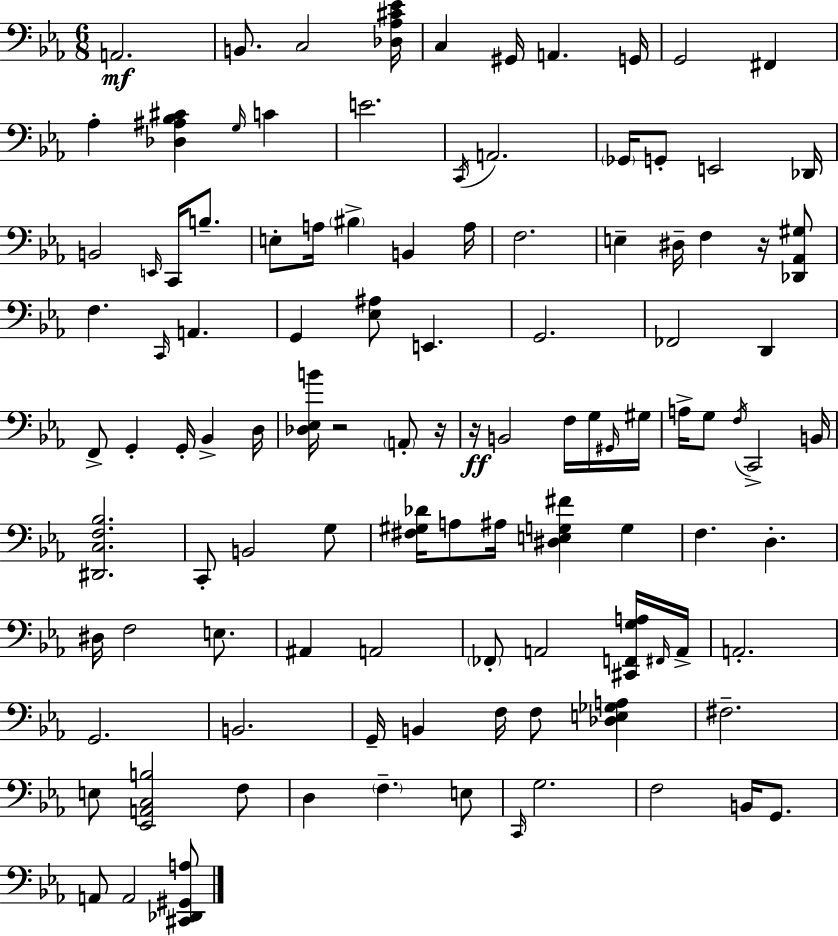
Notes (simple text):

A2/h. B2/e. C3/h [Db3,Ab3,C#4,Eb4]/s C3/q G#2/s A2/q. G2/s G2/h F#2/q Ab3/q [Db3,A#3,Bb3,C#4]/q {G3/s} C4/q E4/h. {C2/s} A2/h. Gb2/s G2/e E2/h Db2/s B2/h {E2/s} C2/s B3/e. E3/e A3/s B#3/q B2/q A3/s F3/h. E3/q D#3/s F3/q R/s [Db2,Ab2,G#3]/e F3/q. {C2/s} A2/q. G2/q [Eb3,A#3]/e E2/q. G2/h. Fb2/h D2/q F2/e G2/q G2/s Bb2/q D3/s [Db3,Eb3,B4]/s R/h A2/e R/s R/s B2/h F3/s G3/s {G#2/s} G#3/s A3/s G3/e {F3/s} C2/h B2/s [D#2,C3,F3,Bb3]/h. C2/e B2/h G3/e [F#3,G#3,Db4]/s A3/e A#3/s [D#3,E3,G3,F#4]/q G3/q F3/q. D3/q. D#3/s F3/h E3/e. A#2/q A2/h Fb2/e A2/h [C#2,F2,G3,A3]/s {F#2/s} A2/s A2/h. G2/h. B2/h. G2/s B2/q F3/s F3/e [Db3,E3,Gb3,A3]/q F#3/h. E3/e [Eb2,A2,C3,B3]/h F3/e D3/q F3/q. E3/e {C2/s} G3/h. F3/h B2/s G2/e. A2/e A2/h [C#2,Db2,G#2,A3]/e